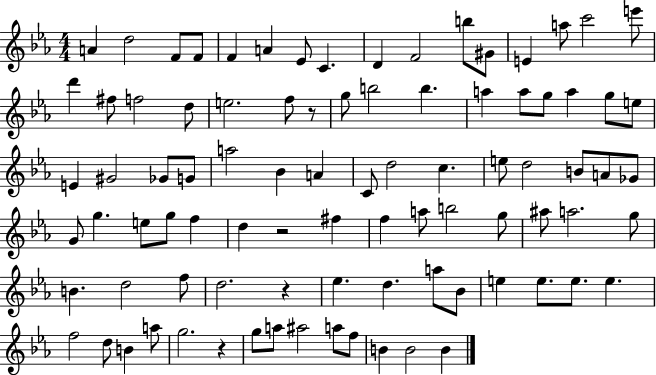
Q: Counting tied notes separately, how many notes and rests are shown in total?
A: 89